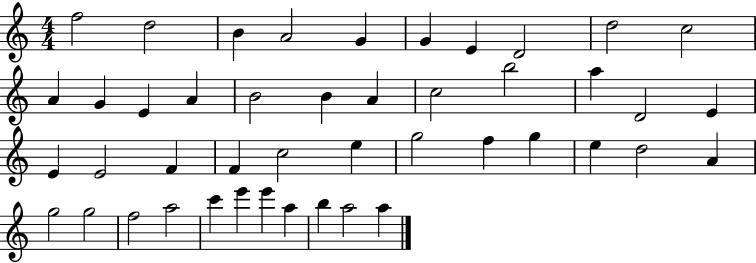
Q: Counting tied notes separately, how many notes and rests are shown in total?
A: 45